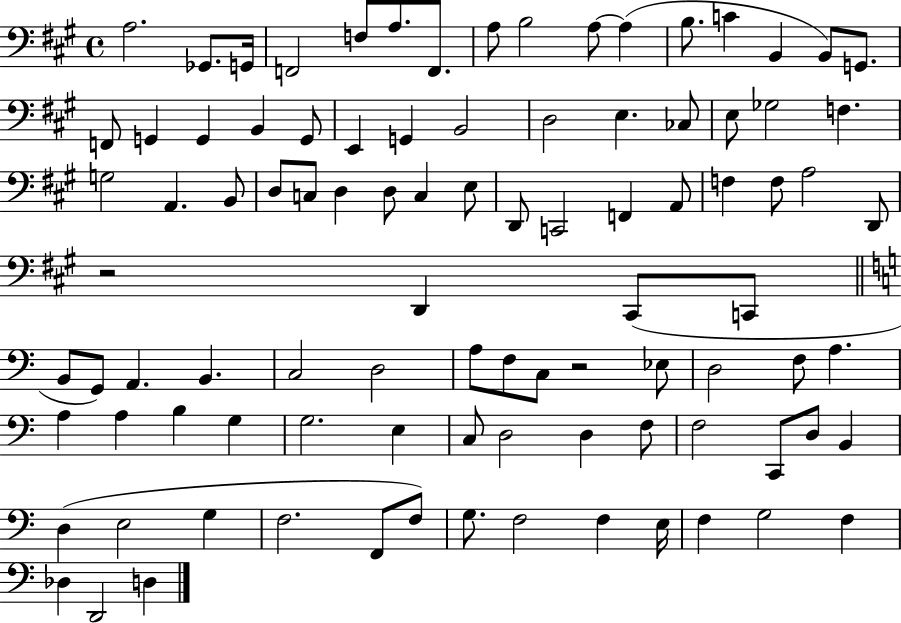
A3/h. Gb2/e. G2/s F2/h F3/e A3/e. F2/e. A3/e B3/h A3/e A3/q B3/e. C4/q B2/q B2/e G2/e. F2/e G2/q G2/q B2/q G2/e E2/q G2/q B2/h D3/h E3/q. Cb3/e E3/e Gb3/h F3/q. G3/h A2/q. B2/e D3/e C3/e D3/q D3/e C3/q E3/e D2/e C2/h F2/q A2/e F3/q F3/e A3/h D2/e R/h D2/q C#2/e C2/e B2/e G2/e A2/q. B2/q. C3/h D3/h A3/e F3/e C3/e R/h Eb3/e D3/h F3/e A3/q. A3/q A3/q B3/q G3/q G3/h. E3/q C3/e D3/h D3/q F3/e F3/h C2/e D3/e B2/q D3/q E3/h G3/q F3/h. F2/e F3/e G3/e. F3/h F3/q E3/s F3/q G3/h F3/q Db3/q D2/h D3/q